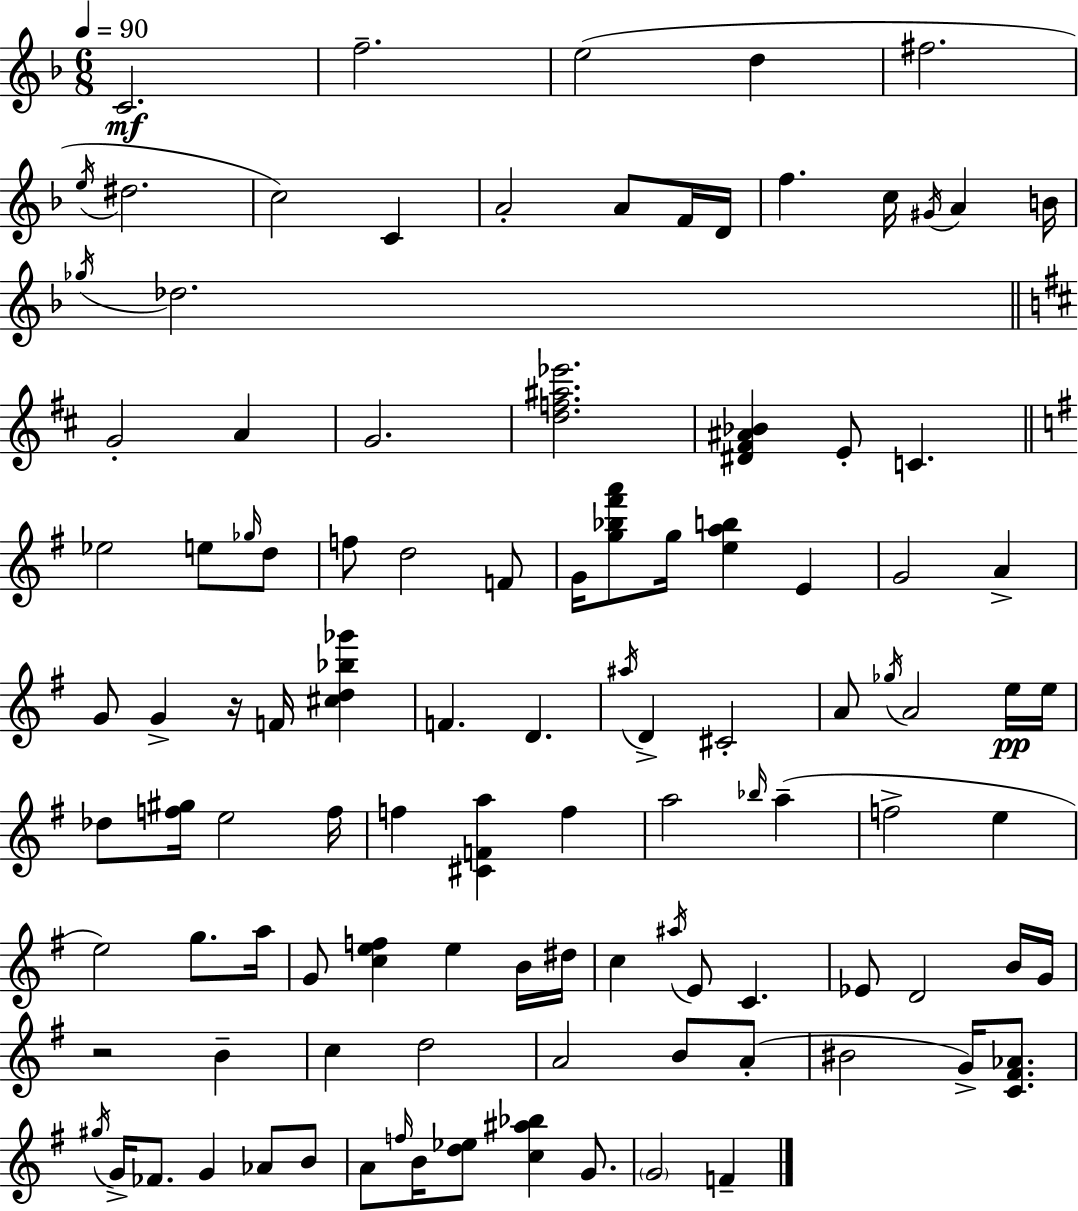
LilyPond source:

{
  \clef treble
  \numericTimeSignature
  \time 6/8
  \key f \major
  \tempo 4 = 90
  c'2.\mf | f''2.-- | e''2( d''4 | fis''2. | \break \acciaccatura { e''16 } dis''2. | c''2) c'4 | a'2-. a'8 f'16 d'16 | f''4. c''16 \acciaccatura { gis'16 } a'4 b'16 | \break \acciaccatura { ges''16 } des''2. | \bar "||" \break \key d \major g'2-. a'4 | g'2. | <d'' f'' ais'' ees'''>2. | <dis' fis' ais' bes'>4 e'8-. c'4. | \break \bar "||" \break \key g \major ees''2 e''8 \grace { ges''16 } d''8 | f''8 d''2 f'8 | g'16 <g'' bes'' fis''' a'''>8 g''16 <e'' a'' b''>4 e'4 | g'2 a'4-> | \break g'8 g'4-> r16 f'16 <cis'' d'' bes'' ges'''>4 | f'4. d'4. | \acciaccatura { ais''16 } d'4-> cis'2-. | a'8 \acciaccatura { ges''16 } a'2 e''16\pp e''16 | \break des''8 <f'' gis''>16 e''2 f''16 | f''4 <cis' f' a''>4 f''4 | a''2 \grace { bes''16 }( a''4-- | f''2-> e''4 | \break e''2) g''8. a''16 | g'8 <c'' e'' f''>4 e''4 b'16 dis''16 | c''4 \acciaccatura { ais''16 } e'8 c'4. | ees'8 d'2 b'16 g'16 | \break r2 b'4-- | c''4 d''2 | a'2 b'8 a'8-.( | bis'2 g'16->) <c' fis' aes'>8. | \break \acciaccatura { gis''16 } g'16-> fes'8. g'4 aes'8 b'8 | a'8 \grace { f''16 } b'16 <d'' ees''>8 <c'' ais'' bes''>4 g'8. | \parenthesize g'2 f'4-- | \bar "|."
}